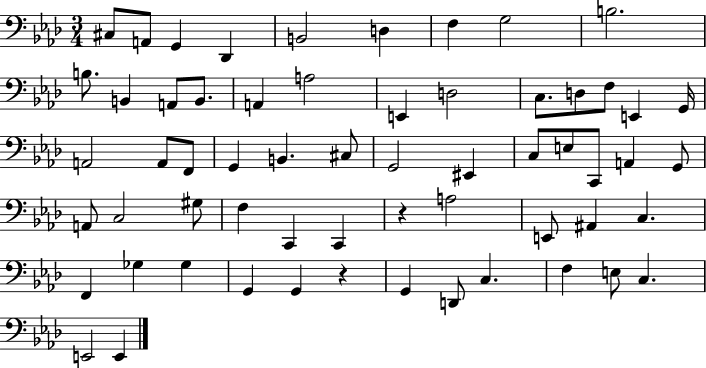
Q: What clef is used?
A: bass